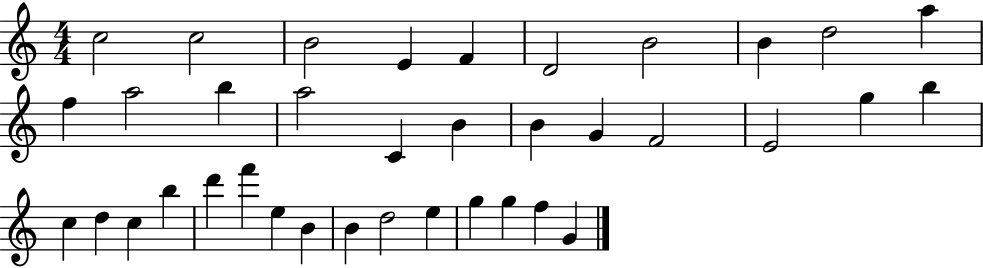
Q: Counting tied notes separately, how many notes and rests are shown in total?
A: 37